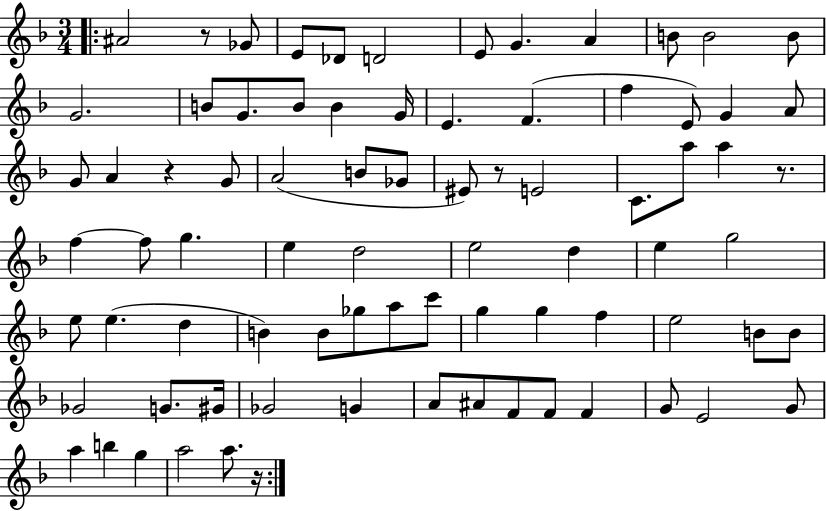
A#4/h R/e Gb4/e E4/e Db4/e D4/h E4/e G4/q. A4/q B4/e B4/h B4/e G4/h. B4/e G4/e. B4/e B4/q G4/s E4/q. F4/q. F5/q E4/e G4/q A4/e G4/e A4/q R/q G4/e A4/h B4/e Gb4/e E#4/e R/e E4/h C4/e. A5/e A5/q R/e. F5/q F5/e G5/q. E5/q D5/h E5/h D5/q E5/q G5/h E5/e E5/q. D5/q B4/q B4/e Gb5/e A5/e C6/e G5/q G5/q F5/q E5/h B4/e B4/e Gb4/h G4/e. G#4/s Gb4/h G4/q A4/e A#4/e F4/e F4/e F4/q G4/e E4/h G4/e A5/q B5/q G5/q A5/h A5/e. R/s